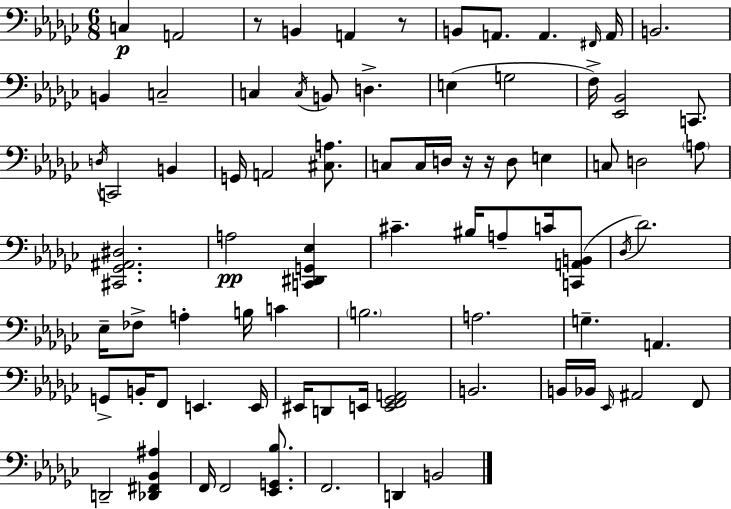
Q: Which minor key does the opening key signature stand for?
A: Eb minor